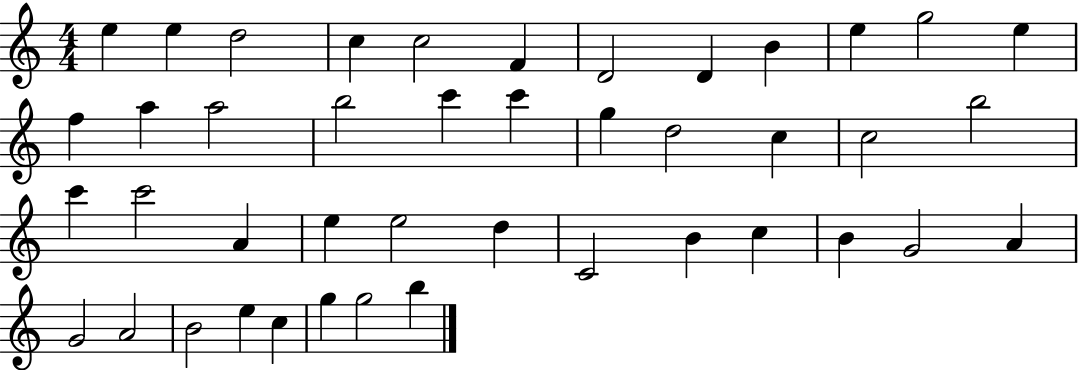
E5/q E5/q D5/h C5/q C5/h F4/q D4/h D4/q B4/q E5/q G5/h E5/q F5/q A5/q A5/h B5/h C6/q C6/q G5/q D5/h C5/q C5/h B5/h C6/q C6/h A4/q E5/q E5/h D5/q C4/h B4/q C5/q B4/q G4/h A4/q G4/h A4/h B4/h E5/q C5/q G5/q G5/h B5/q